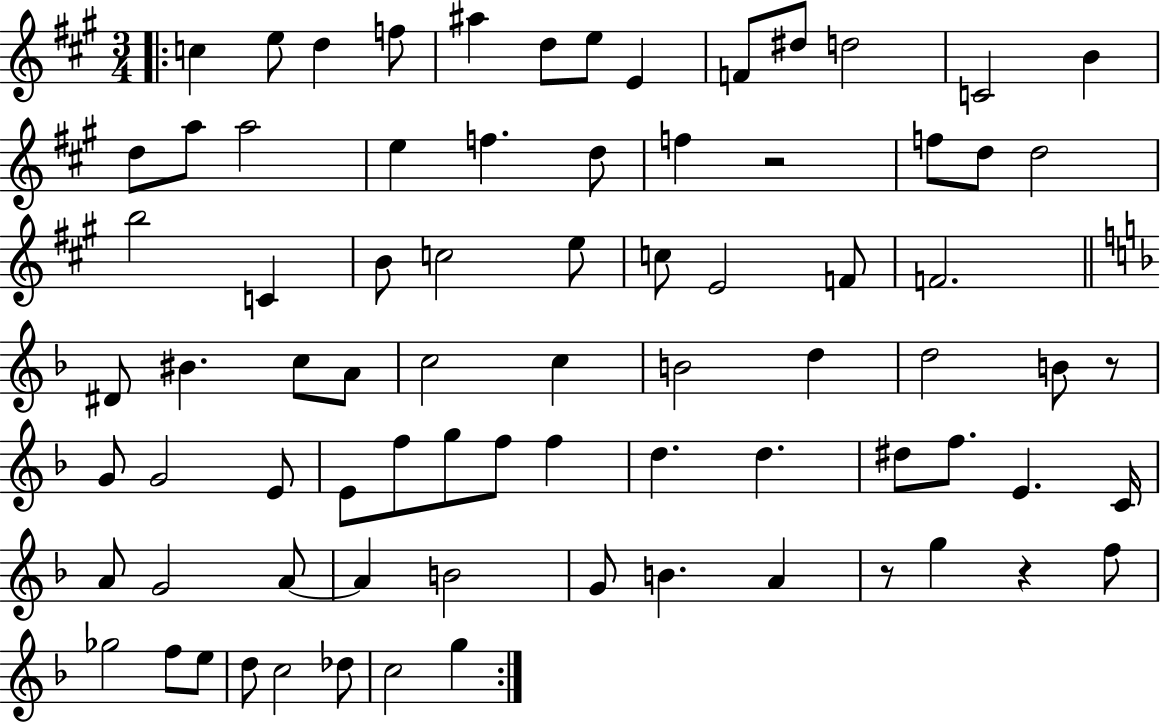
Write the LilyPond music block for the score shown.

{
  \clef treble
  \numericTimeSignature
  \time 3/4
  \key a \major
  \repeat volta 2 { \bar ".|:" c''4 e''8 d''4 f''8 | ais''4 d''8 e''8 e'4 | f'8 dis''8 d''2 | c'2 b'4 | \break d''8 a''8 a''2 | e''4 f''4. d''8 | f''4 r2 | f''8 d''8 d''2 | \break b''2 c'4 | b'8 c''2 e''8 | c''8 e'2 f'8 | f'2. | \break \bar "||" \break \key f \major dis'8 bis'4. c''8 a'8 | c''2 c''4 | b'2 d''4 | d''2 b'8 r8 | \break g'8 g'2 e'8 | e'8 f''8 g''8 f''8 f''4 | d''4. d''4. | dis''8 f''8. e'4. c'16 | \break a'8 g'2 a'8~ | a'4 b'2 | g'8 b'4. a'4 | r8 g''4 r4 f''8 | \break ges''2 f''8 e''8 | d''8 c''2 des''8 | c''2 g''4 | }
}